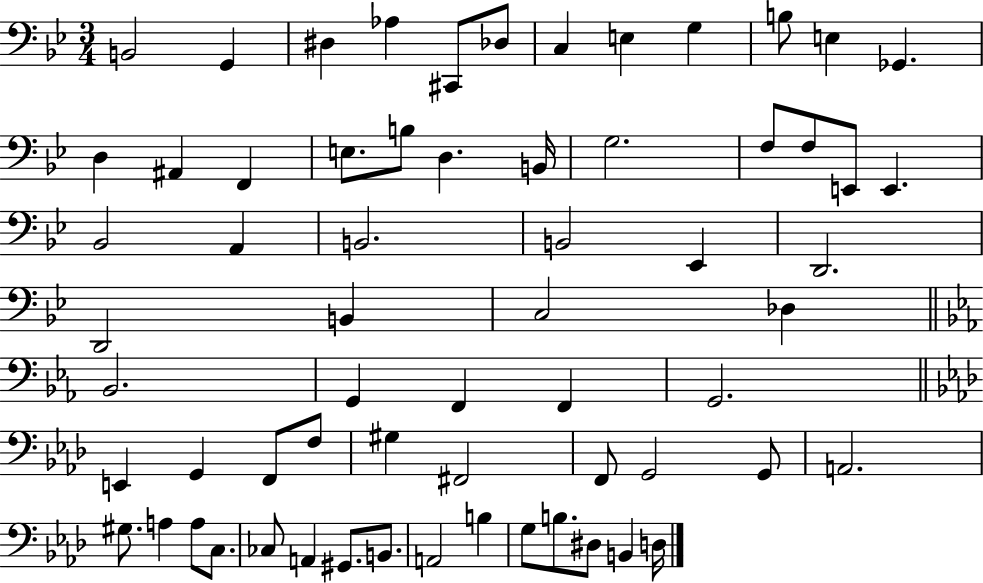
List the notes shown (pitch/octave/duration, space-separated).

B2/h G2/q D#3/q Ab3/q C#2/e Db3/e C3/q E3/q G3/q B3/e E3/q Gb2/q. D3/q A#2/q F2/q E3/e. B3/e D3/q. B2/s G3/h. F3/e F3/e E2/e E2/q. Bb2/h A2/q B2/h. B2/h Eb2/q D2/h. D2/h B2/q C3/h Db3/q Bb2/h. G2/q F2/q F2/q G2/h. E2/q G2/q F2/e F3/e G#3/q F#2/h F2/e G2/h G2/e A2/h. G#3/e. A3/q A3/e C3/e. Cb3/e A2/q G#2/e. B2/e. A2/h B3/q G3/e B3/e. D#3/e B2/q D3/s